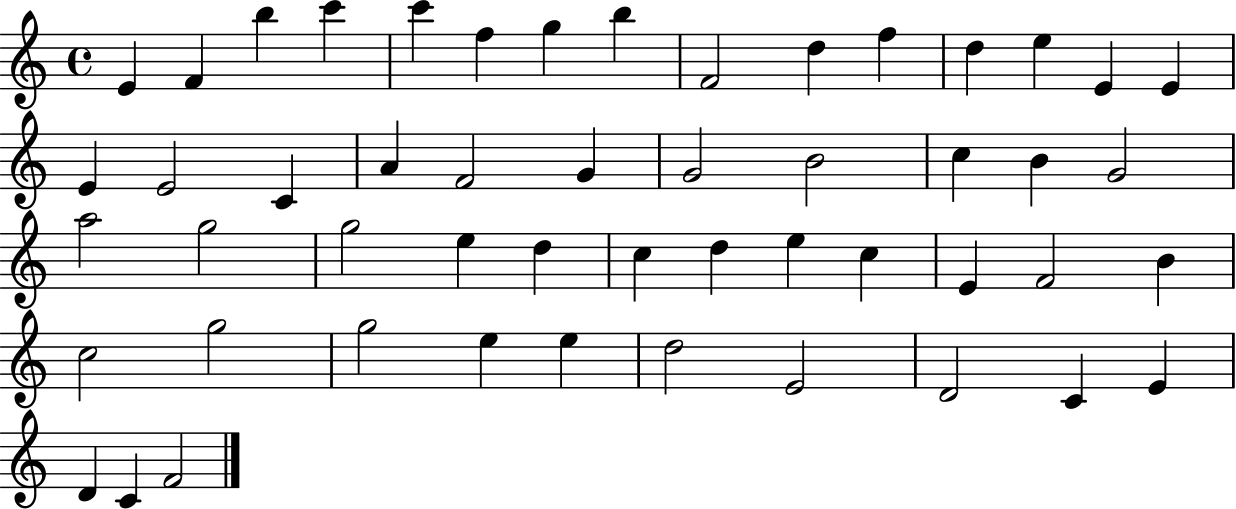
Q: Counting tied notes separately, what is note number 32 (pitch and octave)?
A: C5